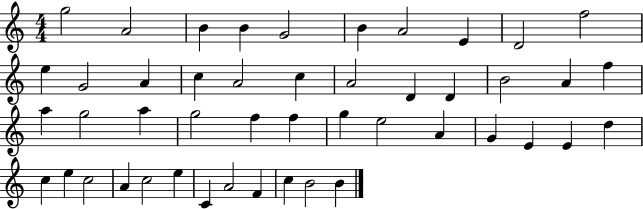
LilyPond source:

{
  \clef treble
  \numericTimeSignature
  \time 4/4
  \key c \major
  g''2 a'2 | b'4 b'4 g'2 | b'4 a'2 e'4 | d'2 f''2 | \break e''4 g'2 a'4 | c''4 a'2 c''4 | a'2 d'4 d'4 | b'2 a'4 f''4 | \break a''4 g''2 a''4 | g''2 f''4 f''4 | g''4 e''2 a'4 | g'4 e'4 e'4 d''4 | \break c''4 e''4 c''2 | a'4 c''2 e''4 | c'4 a'2 f'4 | c''4 b'2 b'4 | \break \bar "|."
}